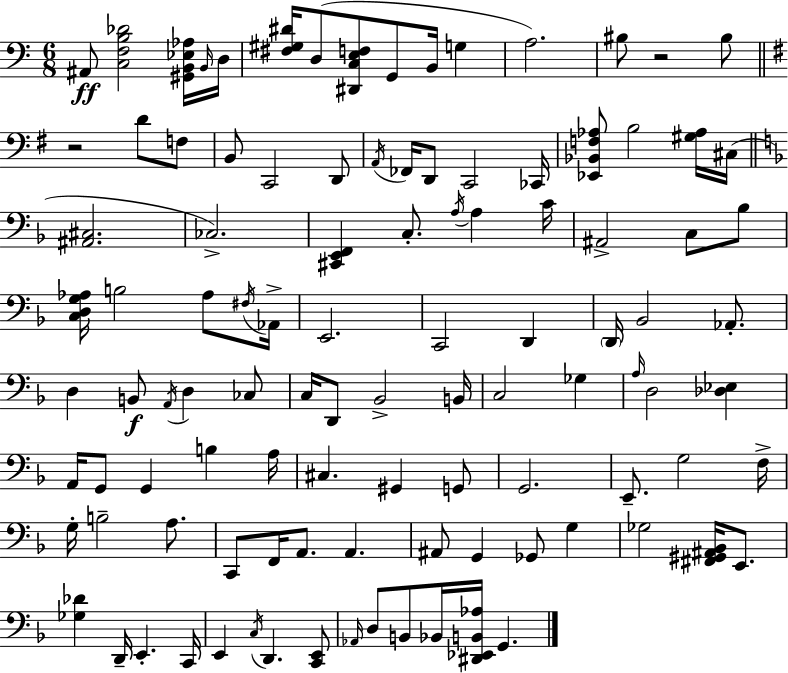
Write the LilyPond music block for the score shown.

{
  \clef bass
  \numericTimeSignature
  \time 6/8
  \key c \major
  ais,8\ff <c f b des'>2 <gis, b, ees aes>16 \grace { b,16 } d16 | <fis gis dis'>16 d8( <dis, c e f>8 g,8 b,16 g4 | a2.) | bis8 r2 bis8 | \break \bar "||" \break \key e \minor r2 d'8 f8 | b,8 c,2 d,8 | \acciaccatura { a,16 } fes,16 d,8 c,2 ces,16 | <ees, bes, f aes>8 b2 <gis aes>16 cis16( | \break \bar "||" \break \key f \major <ais, cis>2. | ces2.->) | <cis, e, f,>4 c8.-. \acciaccatura { a16 } a4 c'16 | ais,2-> c8 bes8 | \break <c d g aes>16 b2 aes8 \acciaccatura { fis16 } aes,16-> | e,2. | c,2 d,4 | \parenthesize d,16 bes,2 aes,8.-. | \break d4 b,8\f \acciaccatura { a,16 } d4 ces8 | c16 d,8 bes,2-> b,16 | c2 ges4 | \grace { a16 } d2 <des ees>4 | \break a,16 g,8 g,4 b4 a16 | cis4. gis,4 g,8 | g,2. | e,8.-- g2 f16-> | \break g16-. b2-- a8. | c,8 f,16 a,8. a,4. | ais,8 g,4 ges,8 g4 | ges2 <fis, gis, ais, bes,>16 e,8. | \break <ges des'>4 d,16-- e,4.-. c,16 | e,4 \acciaccatura { c16 } d,4. <c, e,>8 | \grace { aes,16 } d8 b,8 bes,16 <dis, ees, b, aes>16 g,4. | \bar "|."
}